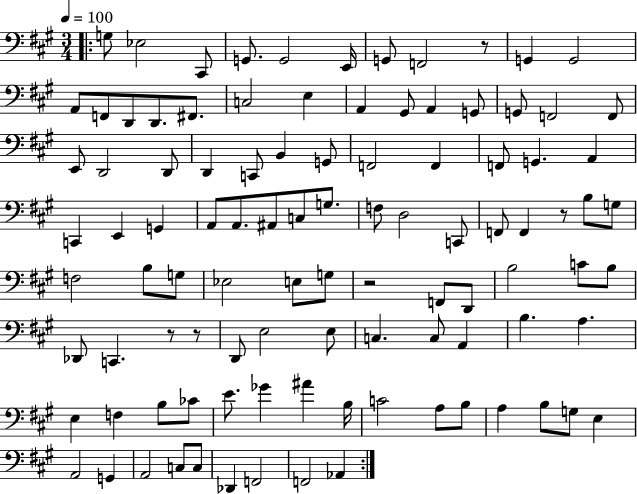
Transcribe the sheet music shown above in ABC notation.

X:1
T:
M:3/4
L:1/8
Q:1/4=100
K:A clef=bass
|: =G, _E,4 C,, | =G,,3/2 =G,,4 E,,/2 | =G,, =F,,4 z | =G,,2 =G,,4 |
A,, =F,, D,, D,,3/2 ^F,,3/2 | =C,4 E,2 | A,,2 G,, A,,2 =G,, | =G,, =F,,4 =F,, |
E,, D,,4 D,, | D,,2 =C,, B,,2 =G,, | =F,,4 =F,,2 | =F,, =G,,3 A,,2 |
=C,,2 E,,2 =G,,2 | A,, A,,3/2 ^A,, =C, =G,3/2 | =F, D,4 =C,, | =F,, =F,,2 z B, =G, |
=F,4 B, =G, | _E,4 =E, =G, | z4 =F,, D,, | B,4 =C B, |
_D,, =C,,3 z z | D,, E,4 E, | =C,3 =C, A,,2 | B,3 A,3 |
E,2 =F,2 B, _C | E3/2 _G2 ^A2 B,/2 | =C4 A, B, | A,2 B, =G, E,2 |
A,,4 =G,,2 | A,,4 =C, =C, | _D,,2 =F,,4 | =F,,4 _A,,2 :|